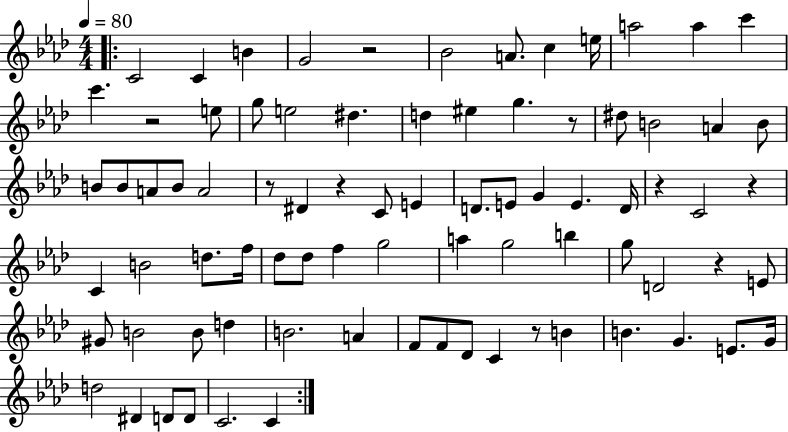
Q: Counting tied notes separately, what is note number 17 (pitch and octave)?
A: D5